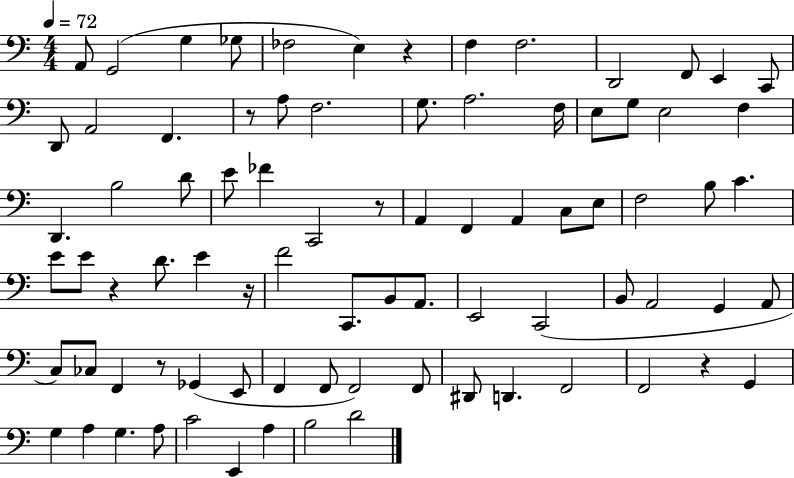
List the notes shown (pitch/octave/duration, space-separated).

A2/e G2/h G3/q Gb3/e Fb3/h E3/q R/q F3/q F3/h. D2/h F2/e E2/q C2/e D2/e A2/h F2/q. R/e A3/e F3/h. G3/e. A3/h. F3/s E3/e G3/e E3/h F3/q D2/q. B3/h D4/e E4/e Fb4/q C2/h R/e A2/q F2/q A2/q C3/e E3/e F3/h B3/e C4/q. E4/e E4/e R/q D4/e. E4/q R/s F4/h C2/e. B2/e A2/e. E2/h C2/h B2/e A2/h G2/q A2/e C3/e Cb3/e F2/q R/e Gb2/q E2/e F2/q F2/e F2/h F2/e D#2/e D2/q. F2/h F2/h R/q G2/q G3/q A3/q G3/q. A3/e C4/h E2/q A3/q B3/h D4/h